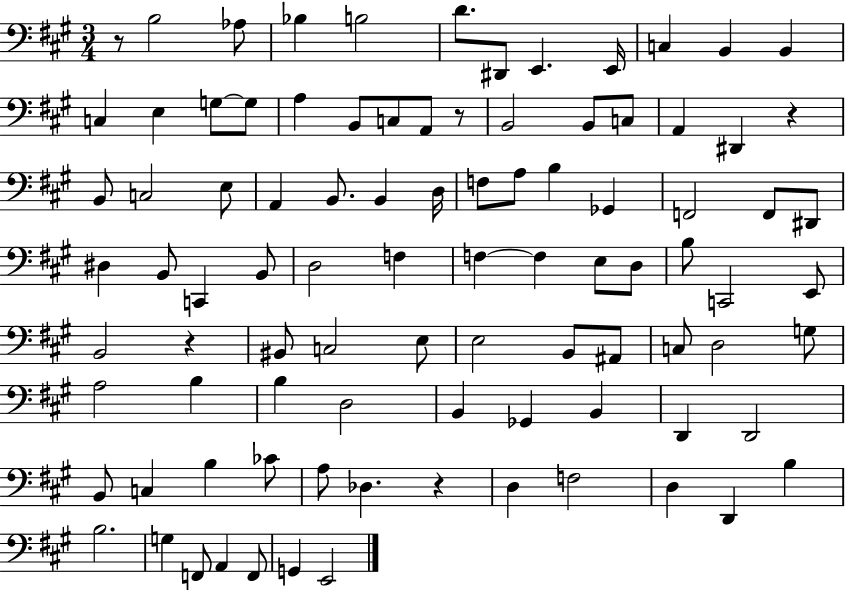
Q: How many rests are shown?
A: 5